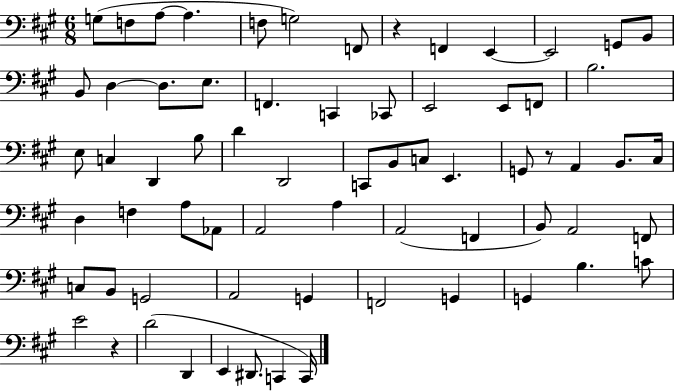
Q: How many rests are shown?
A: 3